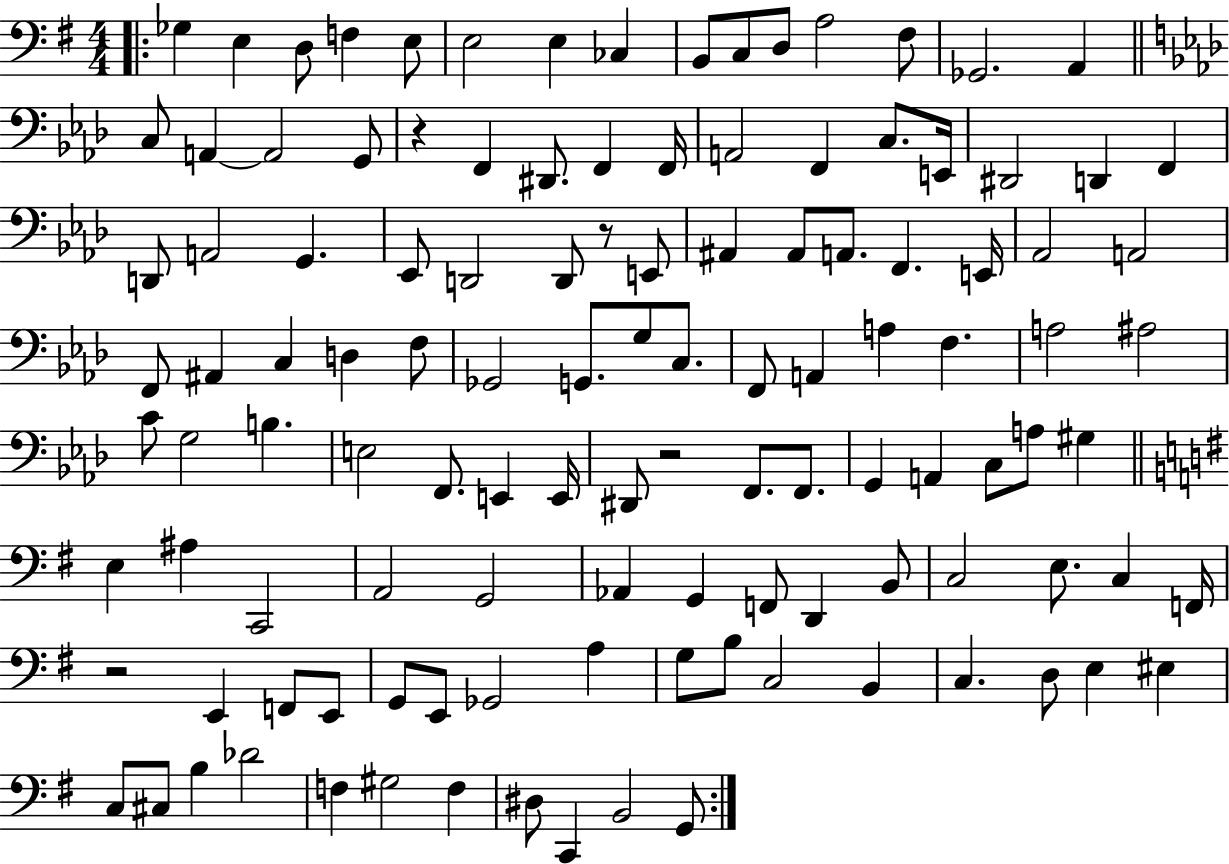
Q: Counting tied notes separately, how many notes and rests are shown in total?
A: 118